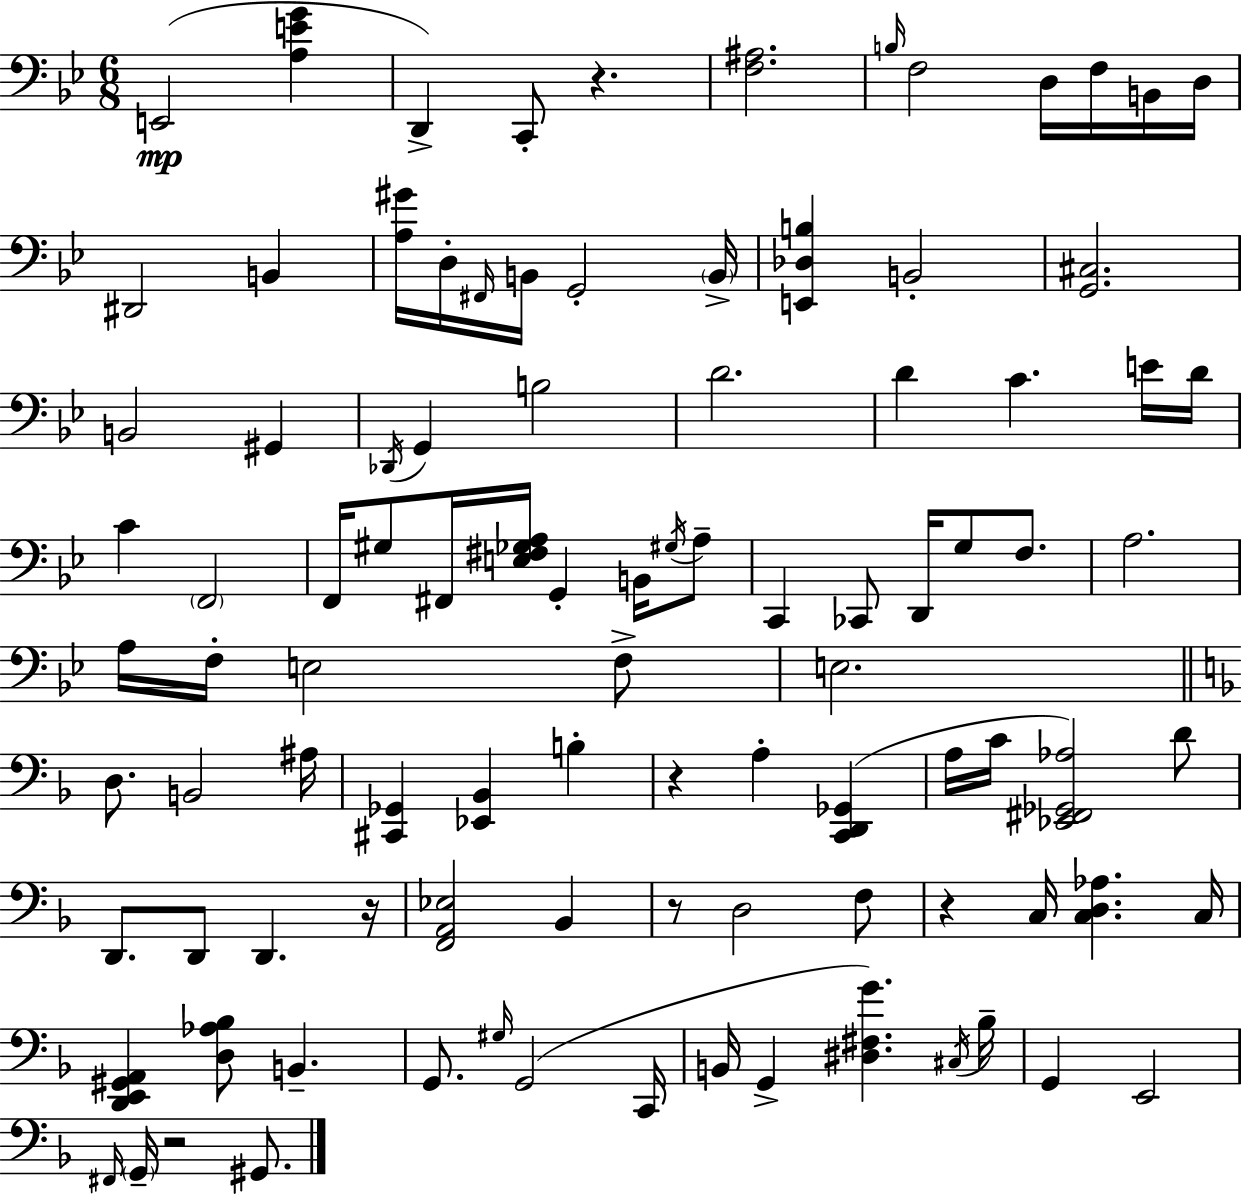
E2/h [A3,E4,G4]/q D2/q C2/e R/q. [F3,A#3]/h. {B3/s} F3/h D3/s F3/s B2/s D3/s D#2/h B2/q [A3,G#4]/s D3/s {F#2/s} B2/s G2/h B2/s [E2,Db3,B3]/q B2/h [G2,C#3]/h. B2/h G#2/q {Db2/s} G2/q B3/h D4/h. D4/q C4/q. E4/s D4/s C4/q F2/h F2/s G#3/e F#2/s [E3,F#3,Gb3,A3]/s G2/q B2/s {G#3/s} A3/e C2/q Cb2/e D2/s G3/e F3/e. A3/h. A3/s F3/s E3/h F3/e E3/h. D3/e. B2/h A#3/s [C#2,Gb2]/q [Eb2,Bb2]/q B3/q R/q A3/q [C2,D2,Gb2]/q A3/s C4/s [Eb2,F#2,Gb2,Ab3]/h D4/e D2/e. D2/e D2/q. R/s [F2,A2,Eb3]/h Bb2/q R/e D3/h F3/e R/q C3/s [C3,D3,Ab3]/q. C3/s [D2,E2,G#2,A2]/q [D3,Ab3,Bb3]/e B2/q. G2/e. {G#3/s} G2/h C2/s B2/s G2/q [D#3,F#3,G4]/q. {C#3/s} Bb3/s G2/q E2/h {F#2/s} G2/s R/h G#2/e.